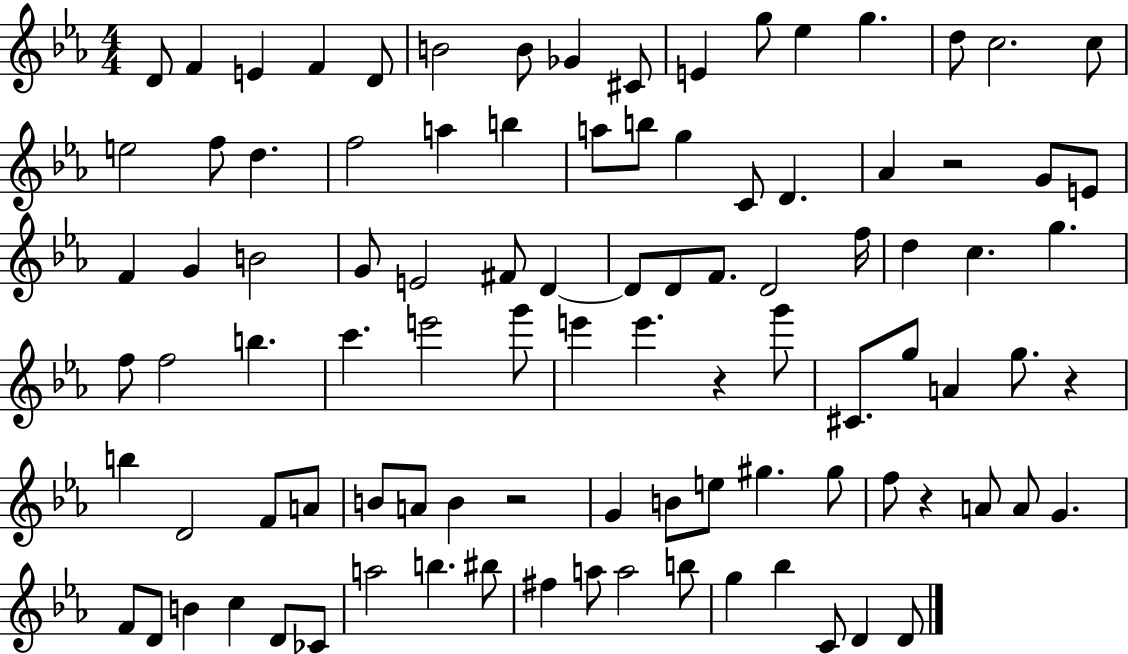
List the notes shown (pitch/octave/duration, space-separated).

D4/e F4/q E4/q F4/q D4/e B4/h B4/e Gb4/q C#4/e E4/q G5/e Eb5/q G5/q. D5/e C5/h. C5/e E5/h F5/e D5/q. F5/h A5/q B5/q A5/e B5/e G5/q C4/e D4/q. Ab4/q R/h G4/e E4/e F4/q G4/q B4/h G4/e E4/h F#4/e D4/q D4/e D4/e F4/e. D4/h F5/s D5/q C5/q. G5/q. F5/e F5/h B5/q. C6/q. E6/h G6/e E6/q E6/q. R/q G6/e C#4/e. G5/e A4/q G5/e. R/q B5/q D4/h F4/e A4/e B4/e A4/e B4/q R/h G4/q B4/e E5/e G#5/q. G#5/e F5/e R/q A4/e A4/e G4/q. F4/e D4/e B4/q C5/q D4/e Cb4/e A5/h B5/q. B#5/e F#5/q A5/e A5/h B5/e G5/q Bb5/q C4/e D4/q D4/e